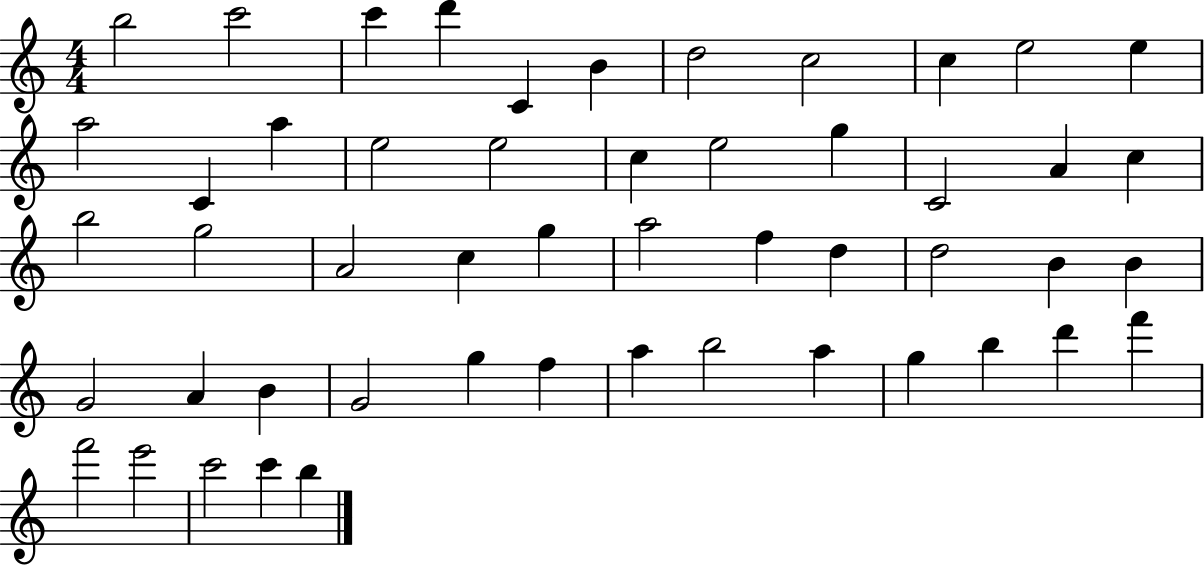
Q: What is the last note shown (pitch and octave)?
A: B5